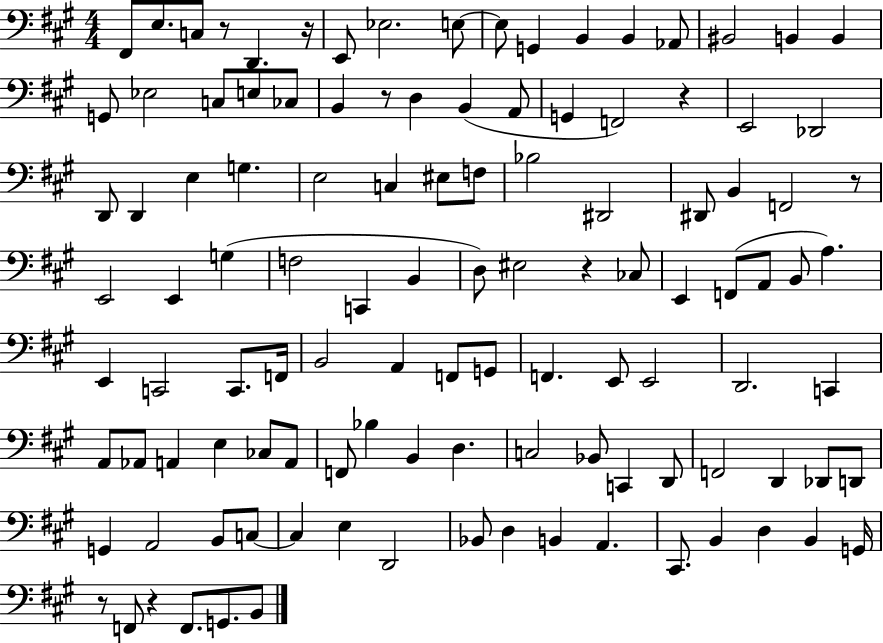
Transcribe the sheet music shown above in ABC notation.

X:1
T:
M:4/4
L:1/8
K:A clef=bass
F,, E,3/2 =C, z D,,3 z/2 | E,, _E,6 =E,- | E, =G,,2 B,,2 B,,2 _A,, | ^B,,4 =B,,2 =B,,2 |
=G,, _E,4 =C, =E, _C, | B,,2 z D,2 (B,,2 A,, | =G,,2 =F,,4) z2 | E,,4 _D,,4 |
D,, D,,2 E,2 =G,3 | E,4 =C,2 ^E, =F, | _B,4 ^D,,4 | ^D,, B,,2 =F,,4 z |
E,,4 E,,2 (=G,2 | =F,4 =C,,2 B,,2 | D,) ^E,4 z2 _C, | E,,2 (=F,, A,, B,, A,3) |
E,,2 =C,,4 =C,,3/2 =F,,/2 | B,,4 A,,2 =F,, =G,, | =F,,3 E,, E,,4 | D,,6 =C,,2 |
A,, _A,, =A,,2 E,2 _C, =A,, | =F,, _B,2 =B,,2 D,3 | =C,4 _B,, =C,,2 D,, | =F,,4 D,,2 _D,, =D,, |
=G,,2 A,,4 B,, =C,- | =C,2 E,2 D,,4 | _B,, D,2 =B,,2 A,,3 | C,,3/2 B,,2 D,2 B,,2 =G,,/2 |
z =F,, z2 =F,,3/2 =G,,3/2 B,, |]